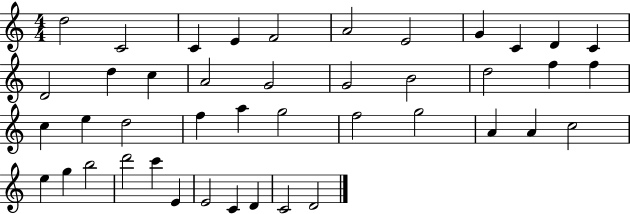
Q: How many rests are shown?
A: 0